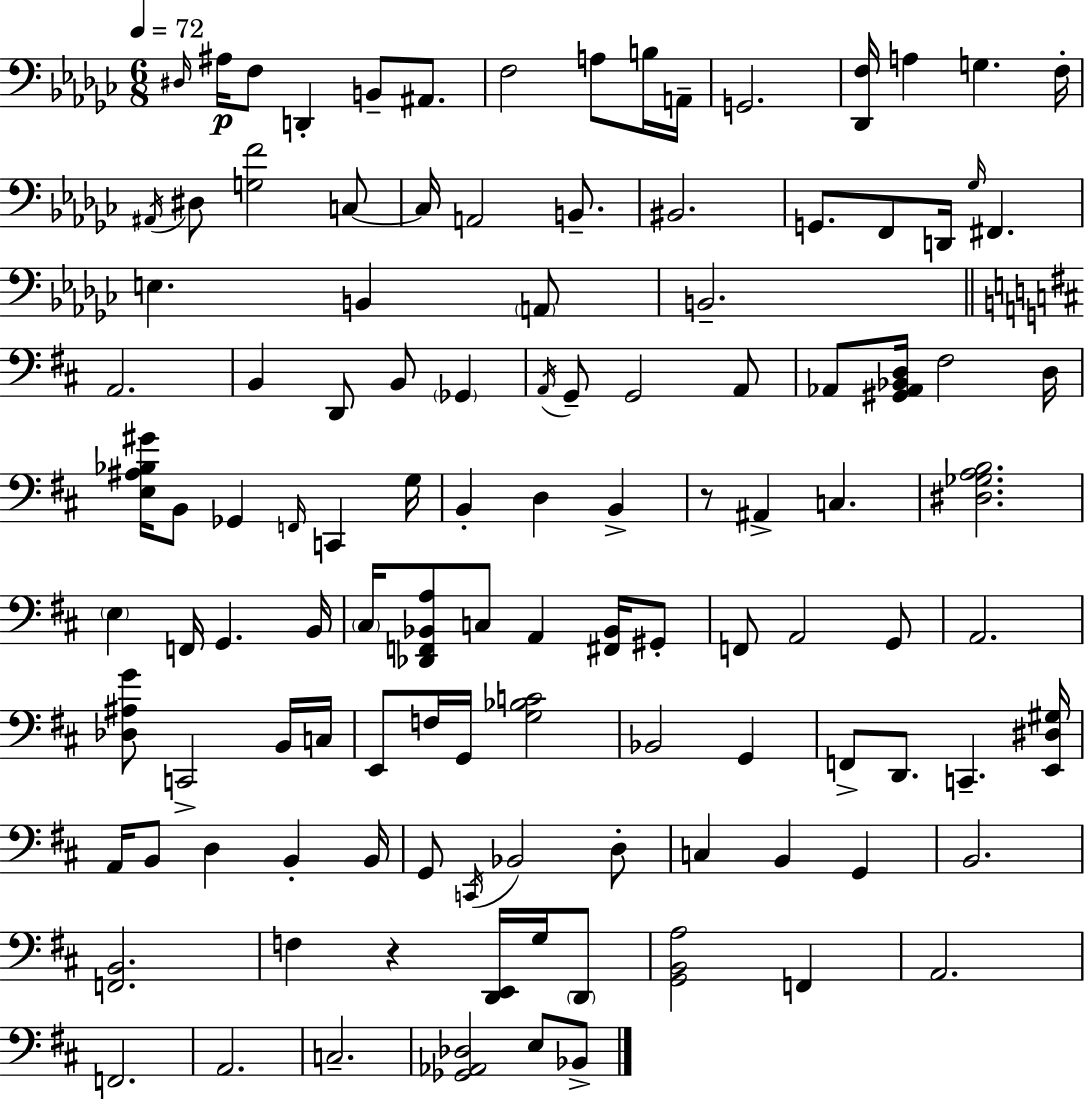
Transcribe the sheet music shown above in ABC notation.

X:1
T:
M:6/8
L:1/8
Q:1/4=72
K:Ebm clef=bass
{^D,/2} !p!^A,/2 F, .=D,,2 !tenuto!=B,, ^A,,3/2 | F,4 =A, =B,/2 !tenuto!=A,,/2 | =G,,6 | [D,,F,]/2 =A,2 =G,3 .F,/2 |
{/^A,,/2} ^D, [=G,F]4 =C,- | =C,/2 =A,,4 !tenuto!=B,,3/2 | ^B,,6 | =G,,3/2 F,, =D,,/2 {_G,/2} ^F,,3 |
=E,3 =B,,2 =A,, | !tenuto!=B,,6 ||
K:D clef=bass
A,,6 | B,,2 D,, B,, _G,,2 | {/A,,/2} !tenuto!G,, G,,4 A,, | _A,, [^G,,_A,,_B,,D,]/2 F,4 D,/2 |
[E,^A,_B,^G]/2 =B,, _G,,2 {=F,,/2} =C,,2 =G,/2 | .B,,2 D,2 !accent!B,,2 | z !accent!^A,,2 =C,3 | [^D,_G,A,B,]6 |
E,2 =F,,/2 G,,3 B,,/2 | C,/2 [_D,,=F,,_B,,A,] =C, A,,2 [^F,,_B,,]/2 .^G,, | =F,, A,,4 G,, | A,,6 |
[_D,^A,G] !accent!=C,,4 B,,/2 =C,/2 | E,, =F,/2 G,,/2 [G,_B,=C]4 | _B,,4 G,,2 | !accent!=F,, D,,3/2 !tenuto!=C,,3 [E,,^D,^G,]/2 |
A,,/2 B,, D,2 .B,,2 B,,/2 | G,, {/=C,,/2} _B,,4 .D, | =C,2 B,,2 G,,2 | B,,6 |
[=F,,B,,]6 | =F,2 z2 [D,,E,,]/2 G,/2 D,, | [G,,B,,A,]4 =F,,2 | A,,6 |
=F,,6 | A,,6 | !tenuto!=C,6 | [_G,,_A,,_D,]4 E, !accent!_B,, |]